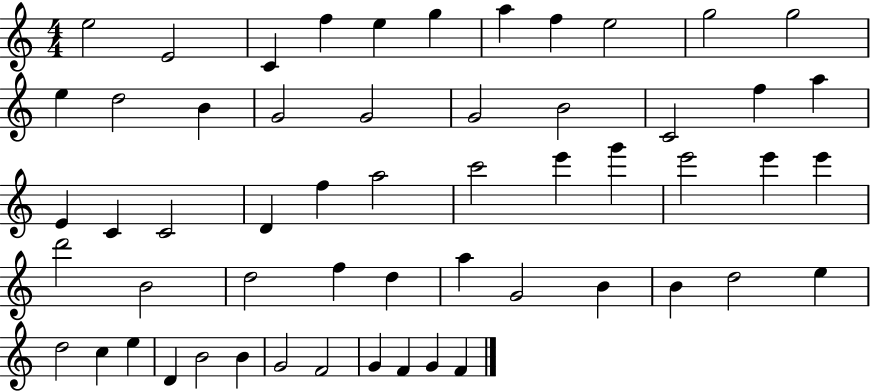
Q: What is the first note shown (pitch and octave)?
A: E5